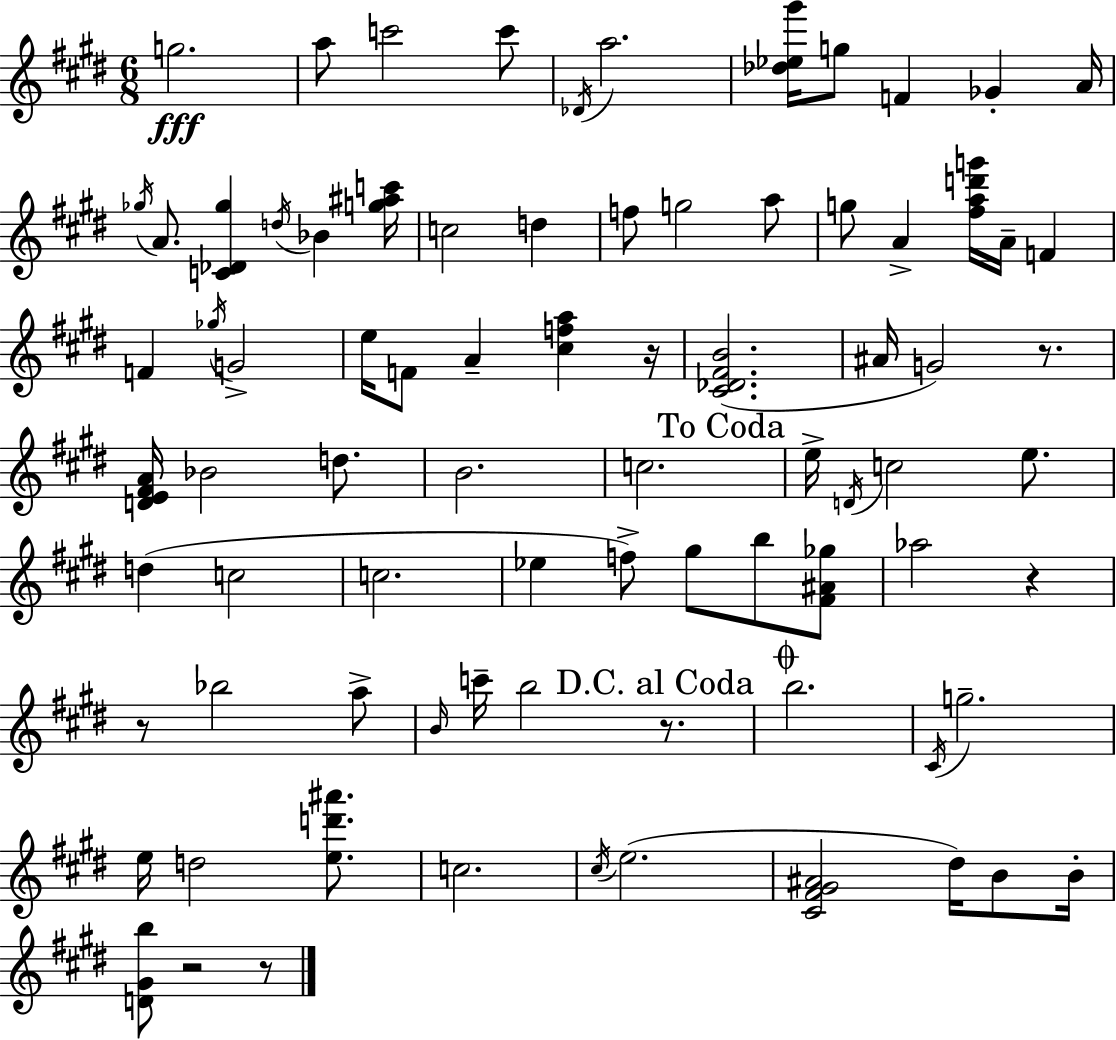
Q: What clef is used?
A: treble